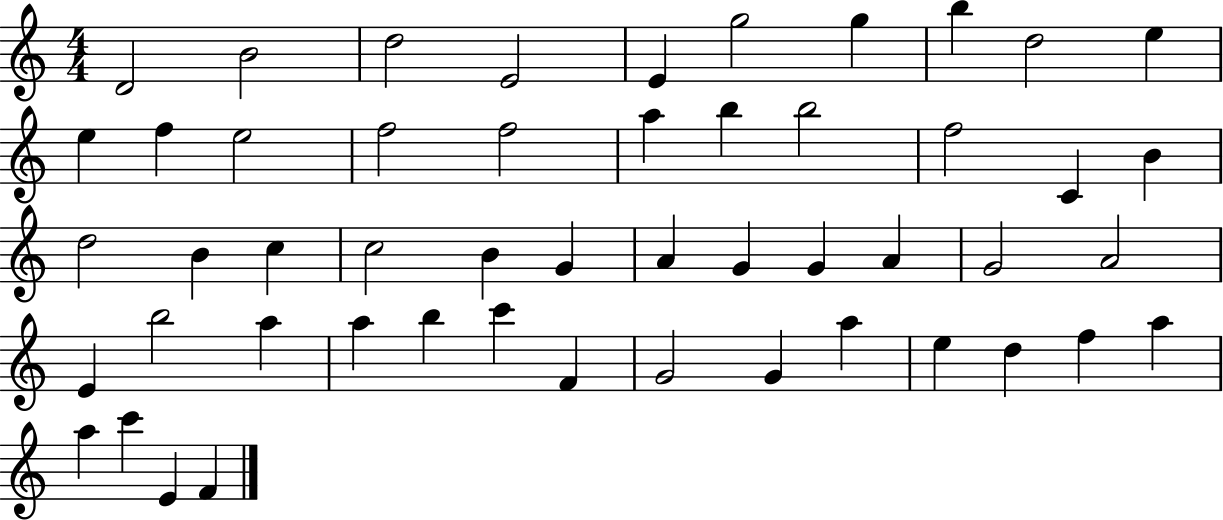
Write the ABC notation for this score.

X:1
T:
M:4/4
L:1/8
K:C
D4 B4 | d4 E4 | E2 g4 g2 | b2 d4 e2 |
e2 f2 e4 | f4 f4 | a2 b2 b4 | f4 C2 B2 |
d4 B2 c2 | c4 B2 G2 | A2 G2 G2 A2 | G4 A4 |
E2 b4 a2 | a2 b2 c'2 F2 | G4 G2 a2 | e2 d2 f2 a2 |
a2 c'2 E2 F2 |]